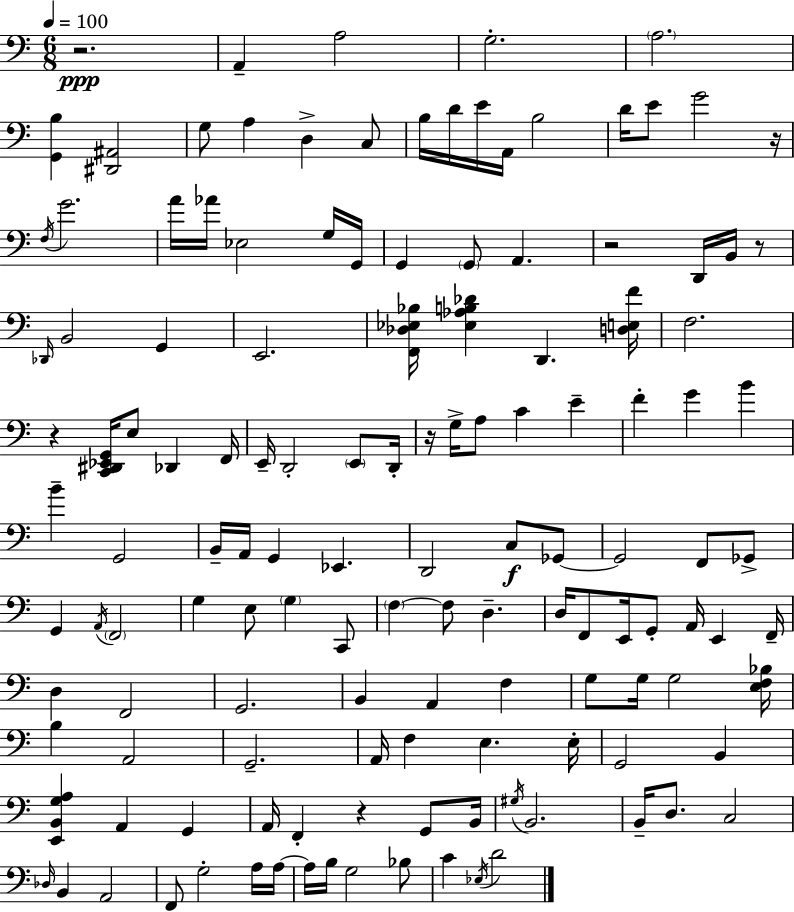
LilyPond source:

{
  \clef bass
  \numericTimeSignature
  \time 6/8
  \key c \major
  \tempo 4 = 100
  r2.\ppp | a,4-- a2 | g2.-. | \parenthesize a2. | \break <g, b>4 <dis, ais,>2 | g8 a4 d4-> c8 | b16 d'16 e'16 a,16 b2 | d'16 e'8 g'2 r16 | \break \acciaccatura { f16 } g'2. | a'16 aes'16 ees2 g16 g,16 | g,4 \parenthesize g,8 a,4. | r2 d,16 b,16 r8 | \break \grace { des,16 } b,2 g,4 | e,2. | <f, des ees bes>16 <ees aes b des'>4 d,4. <d e f'>16 | f2. | \break r4 <c, dis, ees, g,>16 e8 des,4 f,16 | e,16-- d,2-. \parenthesize e,8 d,16-. | r16 g16-> a8 c'4 e'4-- | f'4-. g'4 b'4 | \break b'4-- g,2 | b,16-- a,16 g,4 ees,4. | d,2 c8\f ges,8~ | ges,2 f,8 ges,8-> | \break g,4 \acciaccatura { a,16 } \parenthesize f,2 | g4 e8 \parenthesize g4 c,8 | \parenthesize f4~ f8 d4.-- | d16 f,8 e,16 g,8-. a,16 e,4 f,16-- | \break d4 f,2 | g,2. | b,4 a,4 f4 | g8 g16 g2 <e f bes>16 | \break b4 a,2 | g,2.-- | a,16 f4 e4. e16-. | g,2 b,4 | \break <e, b, g a>4 a,4 g,4 | a,16 f,4-. r4 g,8 b,16 | \acciaccatura { gis16 } b,2. | b,16-- d8. c2 | \break \grace { des16 } b,4 a,2 | f,8 g2-. a16 a16~ | a16 b16 g2 bes8 | c'4 \acciaccatura { ees16 } d'2 | \break \bar "|."
}